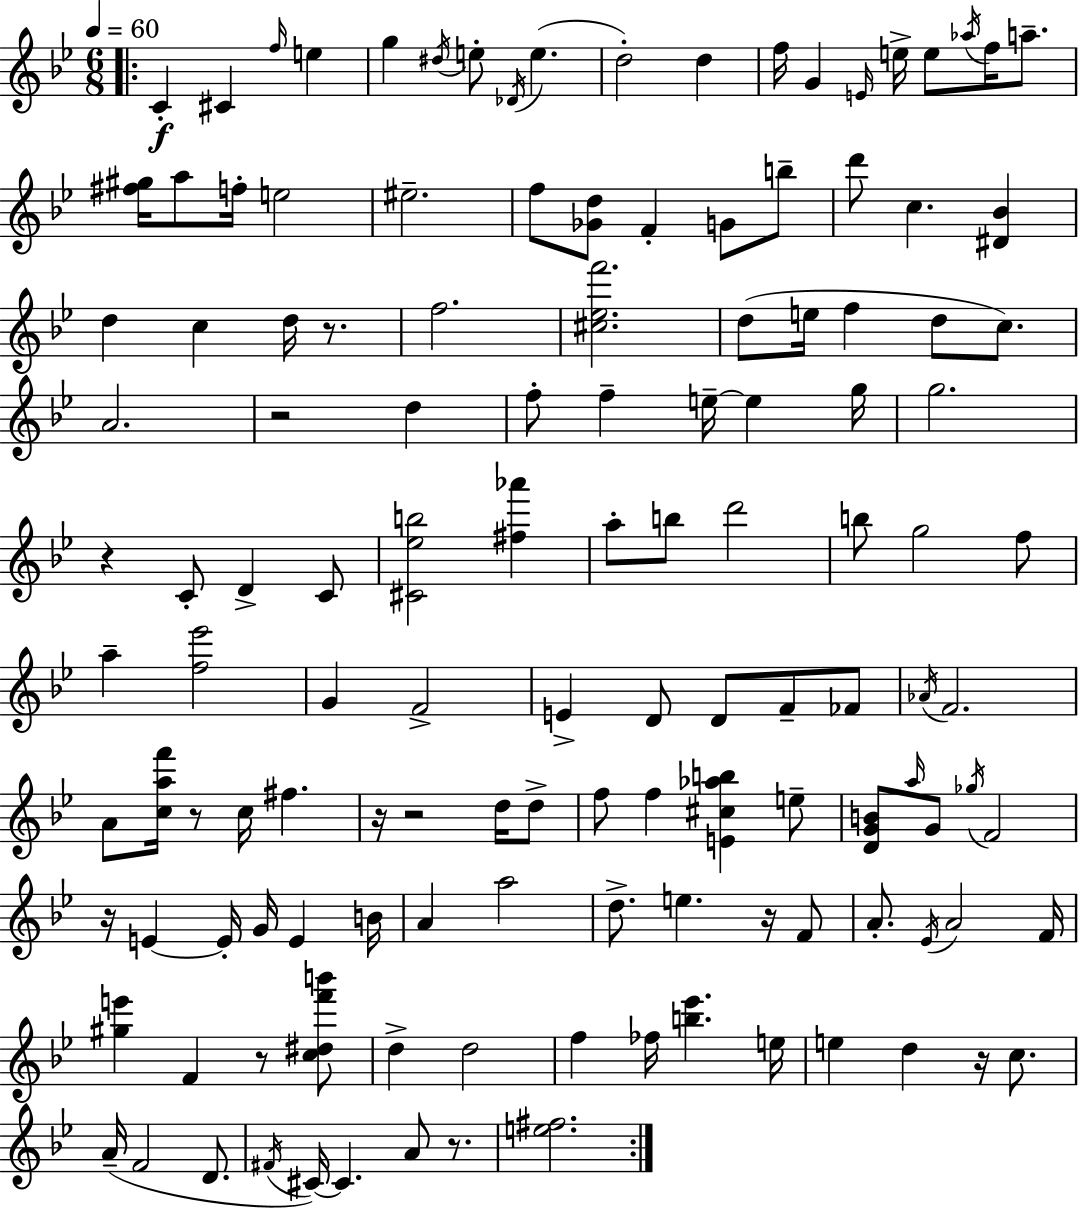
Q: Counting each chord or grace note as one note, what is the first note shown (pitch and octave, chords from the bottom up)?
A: C4